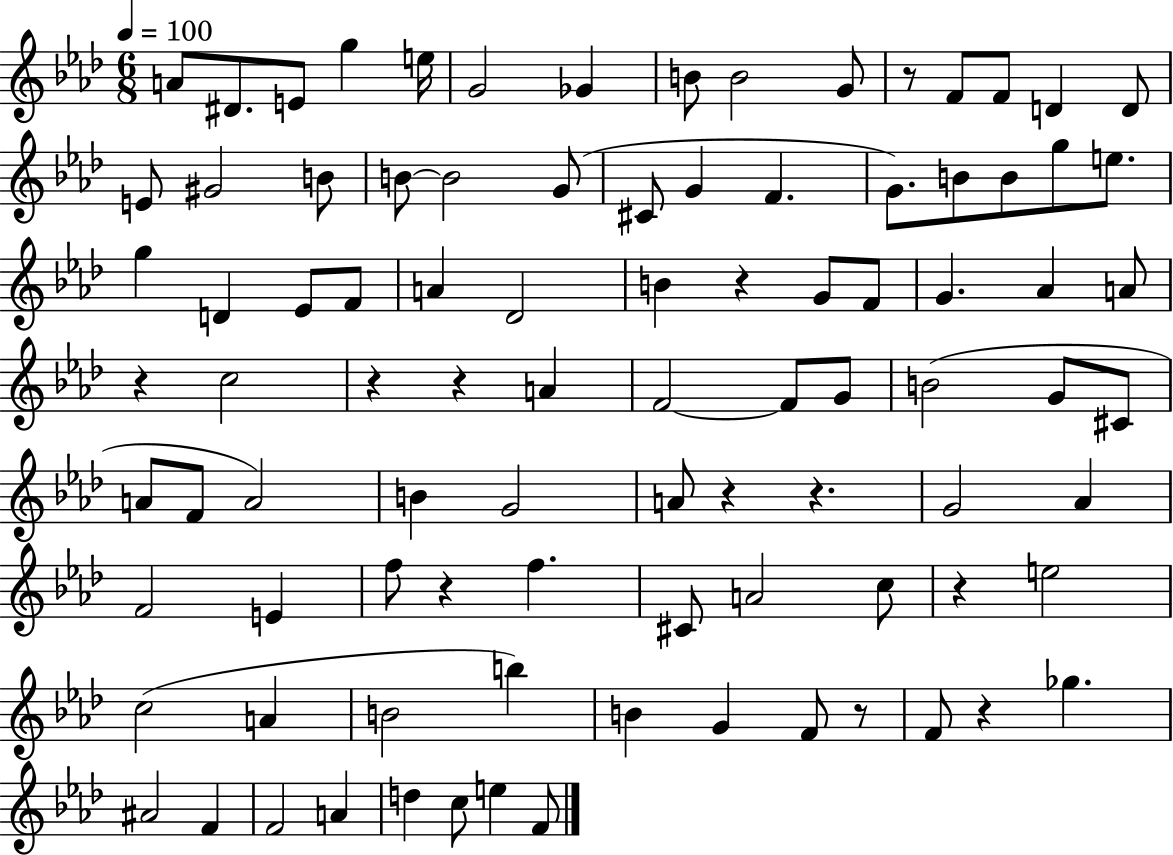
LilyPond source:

{
  \clef treble
  \numericTimeSignature
  \time 6/8
  \key aes \major
  \tempo 4 = 100
  a'8 dis'8. e'8 g''4 e''16 | g'2 ges'4 | b'8 b'2 g'8 | r8 f'8 f'8 d'4 d'8 | \break e'8 gis'2 b'8 | b'8~ b'2 g'8( | cis'8 g'4 f'4. | g'8.) b'8 b'8 g''8 e''8. | \break g''4 d'4 ees'8 f'8 | a'4 des'2 | b'4 r4 g'8 f'8 | g'4. aes'4 a'8 | \break r4 c''2 | r4 r4 a'4 | f'2~ f'8 g'8 | b'2( g'8 cis'8 | \break a'8 f'8 a'2) | b'4 g'2 | a'8 r4 r4. | g'2 aes'4 | \break f'2 e'4 | f''8 r4 f''4. | cis'8 a'2 c''8 | r4 e''2 | \break c''2( a'4 | b'2 b''4) | b'4 g'4 f'8 r8 | f'8 r4 ges''4. | \break ais'2 f'4 | f'2 a'4 | d''4 c''8 e''4 f'8 | \bar "|."
}